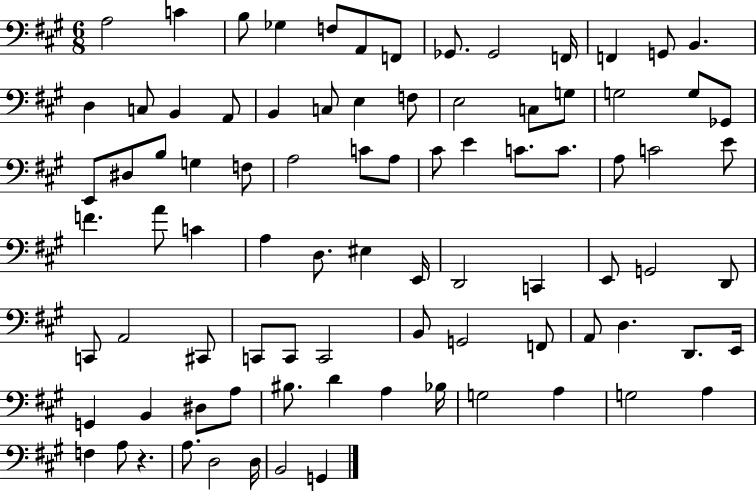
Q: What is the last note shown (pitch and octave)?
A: G2